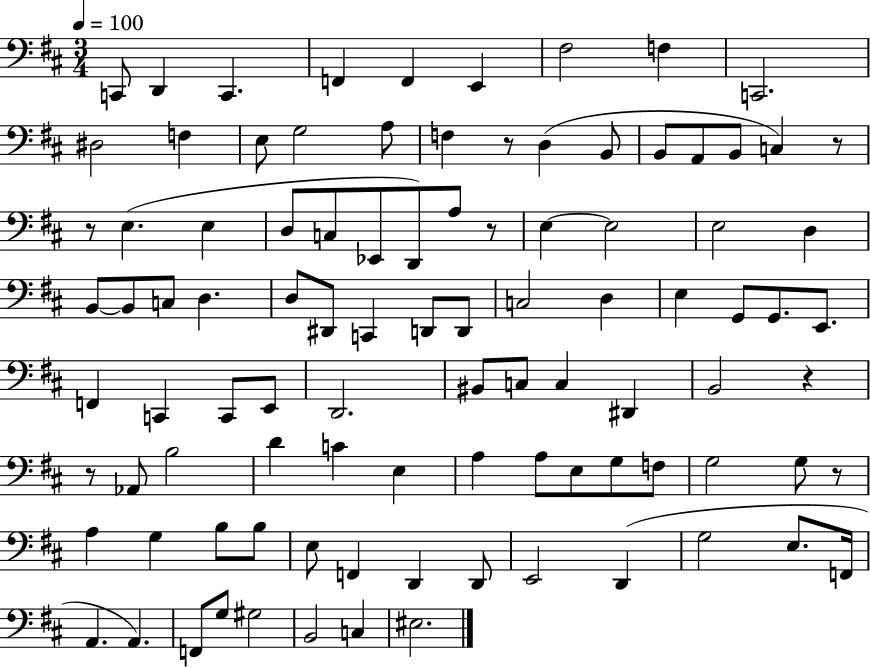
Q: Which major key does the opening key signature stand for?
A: D major